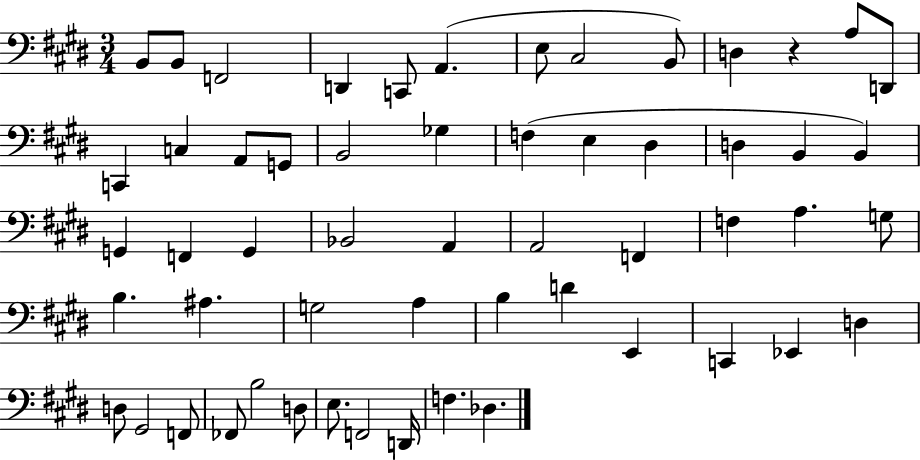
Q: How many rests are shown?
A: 1